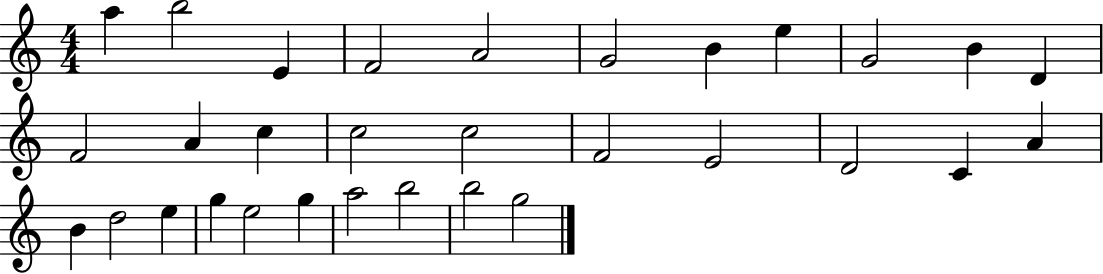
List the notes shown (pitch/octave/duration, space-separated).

A5/q B5/h E4/q F4/h A4/h G4/h B4/q E5/q G4/h B4/q D4/q F4/h A4/q C5/q C5/h C5/h F4/h E4/h D4/h C4/q A4/q B4/q D5/h E5/q G5/q E5/h G5/q A5/h B5/h B5/h G5/h